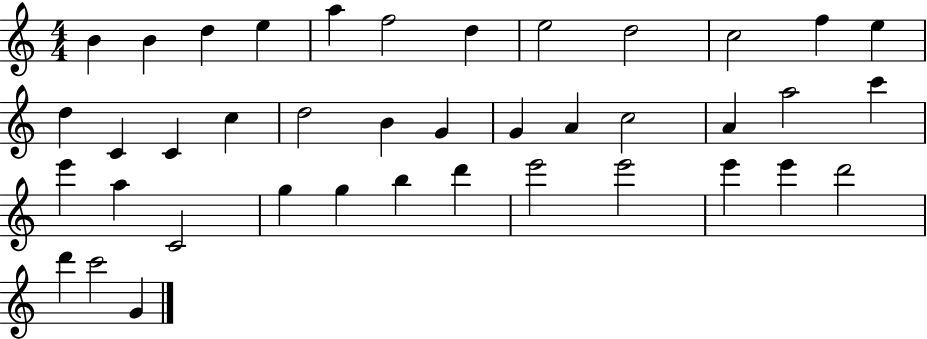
{
  \clef treble
  \numericTimeSignature
  \time 4/4
  \key c \major
  b'4 b'4 d''4 e''4 | a''4 f''2 d''4 | e''2 d''2 | c''2 f''4 e''4 | \break d''4 c'4 c'4 c''4 | d''2 b'4 g'4 | g'4 a'4 c''2 | a'4 a''2 c'''4 | \break e'''4 a''4 c'2 | g''4 g''4 b''4 d'''4 | e'''2 e'''2 | e'''4 e'''4 d'''2 | \break d'''4 c'''2 g'4 | \bar "|."
}